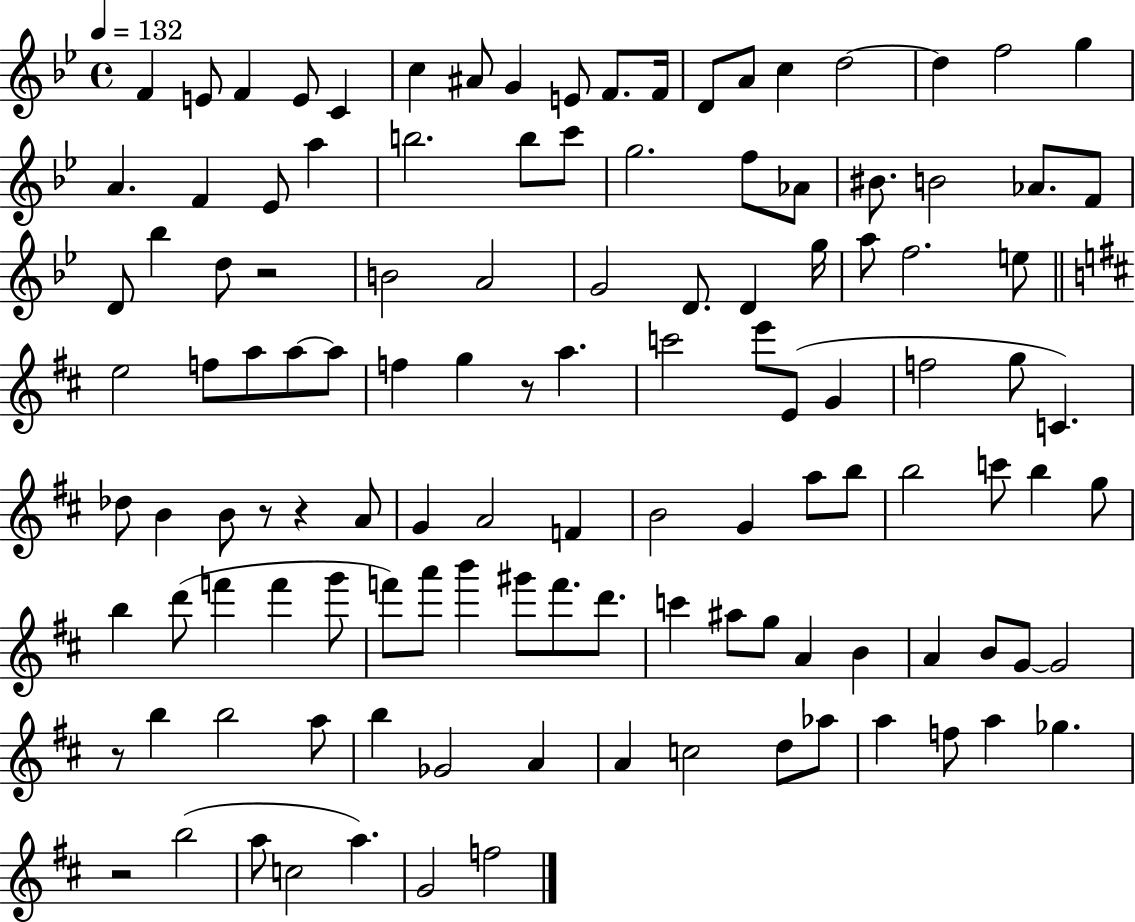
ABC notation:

X:1
T:
M:C
L:1/8
Q:1/4=132
K:Bb
F2 =E F2 =E C2 | c2 ^A G2 =E F3/2 F/2 | D A c2 d4- | d2 f4 g2 |
A3 F2 E a2 | =b6 =b c' | g6 f _A | ^B3/2 =B4 _A3/2 F |
D b2 d z4 | =B4 A4 | G4 D3/2 D2 g/2 | a f6 =e ||
K:D
e4 =f a a- a | =f2 g2 z a3 | =c'4 e' (E G2 | =f4 g =C3) |
_d B2 B z z2 A | G2 A4 =F2 | B4 G2 a b | b4 =c' b2 g |
b2 (d' =f'2 =f'2 g' | =f') a' b'2 ^g' =f'3/2 d'3/2 | =c'2 ^a g =A2 B2 | A2 B G- G4 |
z b2 b4 a | b2 _G4 A2 | A2 =c4 d _a | a2 =f a2 _g3 |
z4 (b4 | a =c4 a3) | G4 =f4 |]